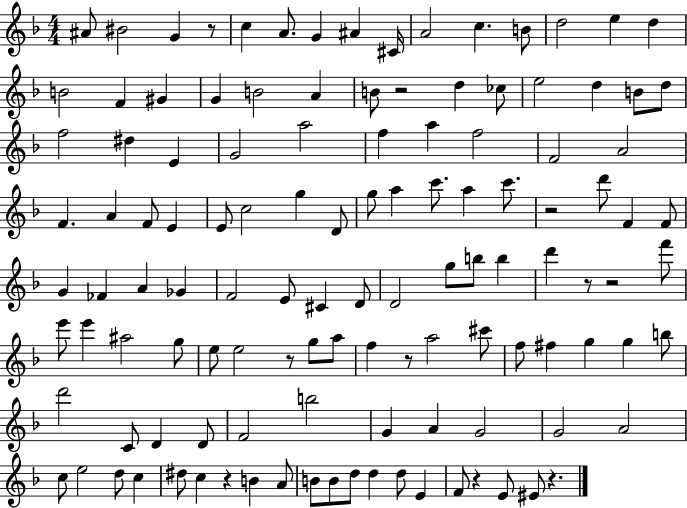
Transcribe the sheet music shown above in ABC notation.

X:1
T:
M:4/4
L:1/8
K:F
^A ^B4 G2 z | c2 A3/2 G2 ^A2 ^C/2 | A4 c3 =B | d4 e2 d2 |
=B4 F2 ^G2 | G2 =B4 A2 | =B z4 d2 _c | e4 d2 =B d |
f4 ^d2 E2 | G4 a4 | f2 a2 f4 | F4 A4 |
F3 A2 F E2 | E c4 g2 D | g a2 c'3/2 a2 c'3/2 | z4 d' F2 F |
G2 _F2 A2 _G2 | F4 E ^C2 D | D4 g =b =b2 | d'2 z z4 f' |
e' e'2 ^a4 g | e e4 z g a | f2 z a4 ^c' | f ^f2 g2 g2 =b |
d'4 C D2 D | F4 =b4 | G2 A2 G4 | G4 A4 |
c e4 d c2 | ^d c2 z2 =B2 A | =B =B d d2 d E2 | F z2 E ^E z3 |]